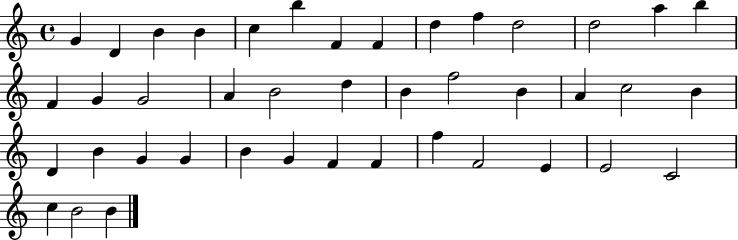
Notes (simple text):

G4/q D4/q B4/q B4/q C5/q B5/q F4/q F4/q D5/q F5/q D5/h D5/h A5/q B5/q F4/q G4/q G4/h A4/q B4/h D5/q B4/q F5/h B4/q A4/q C5/h B4/q D4/q B4/q G4/q G4/q B4/q G4/q F4/q F4/q F5/q F4/h E4/q E4/h C4/h C5/q B4/h B4/q